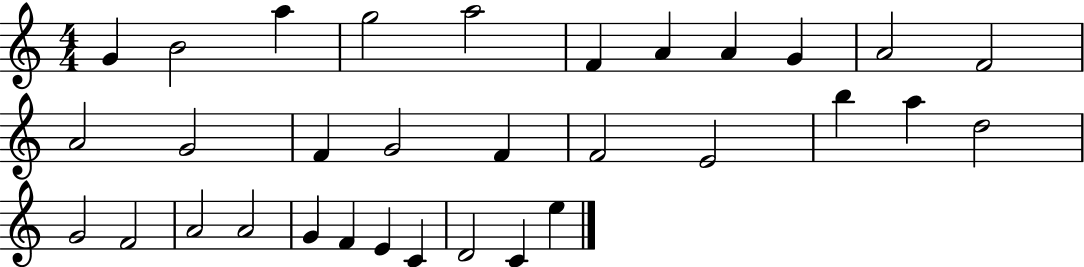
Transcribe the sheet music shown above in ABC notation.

X:1
T:
M:4/4
L:1/8
K:C
G2 B4 a2 | g4 a4 | F2 A2 A2 G2 | A4 F4 |
A4 G4 | F2 G4 F2 | F4 E4 | b2 a2 d4 |
G4 F4 | A4 A4 | G2 F2 E2 C2 | D4 C2 e2 |]